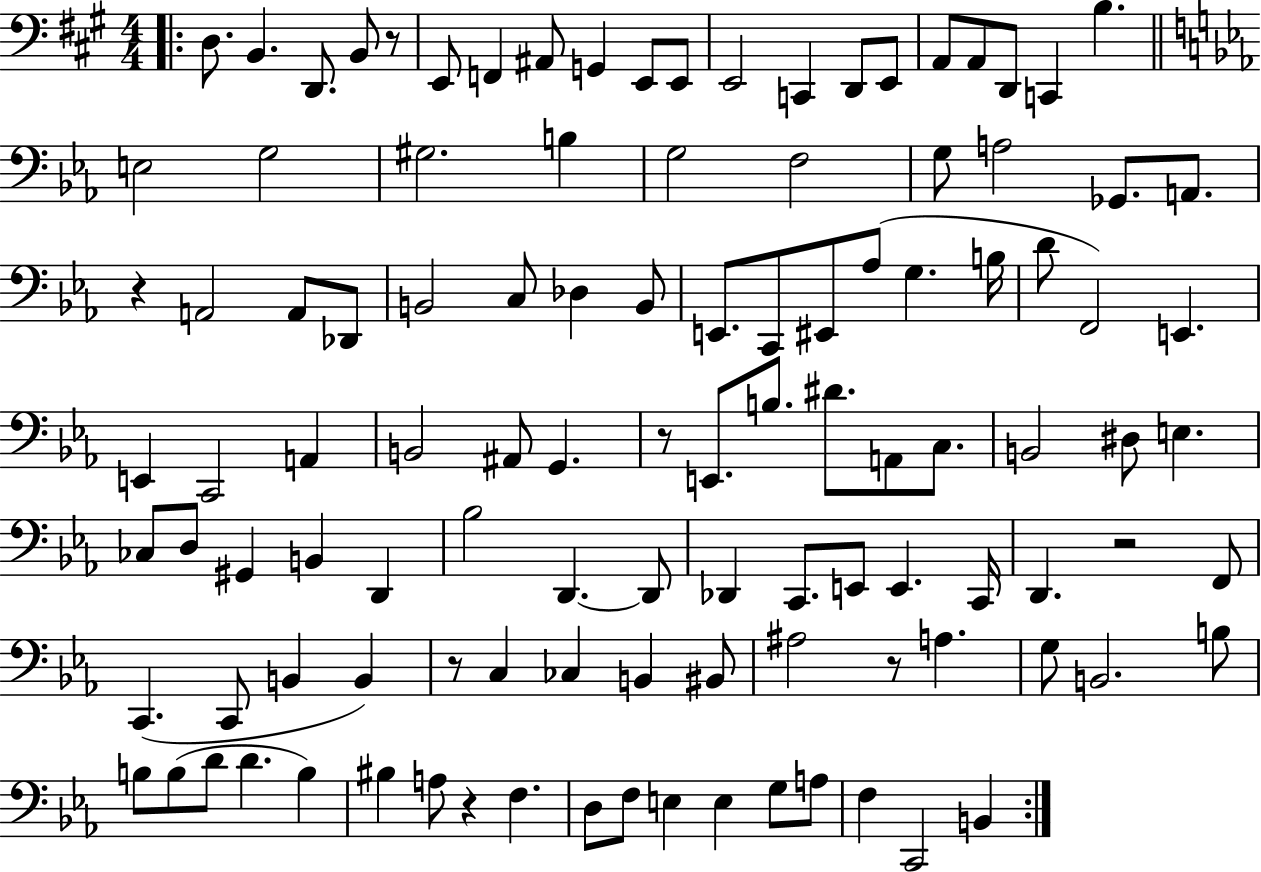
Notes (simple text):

D3/e. B2/q. D2/e. B2/e R/e E2/e F2/q A#2/e G2/q E2/e E2/e E2/h C2/q D2/e E2/e A2/e A2/e D2/e C2/q B3/q. E3/h G3/h G#3/h. B3/q G3/h F3/h G3/e A3/h Gb2/e. A2/e. R/q A2/h A2/e Db2/e B2/h C3/e Db3/q B2/e E2/e. C2/e E#2/e Ab3/e G3/q. B3/s D4/e F2/h E2/q. E2/q C2/h A2/q B2/h A#2/e G2/q. R/e E2/e. B3/e. D#4/e. A2/e C3/e. B2/h D#3/e E3/q. Cb3/e D3/e G#2/q B2/q D2/q Bb3/h D2/q. D2/e Db2/q C2/e. E2/e E2/q. C2/s D2/q. R/h F2/e C2/q. C2/e B2/q B2/q R/e C3/q Cb3/q B2/q B#2/e A#3/h R/e A3/q. G3/e B2/h. B3/e B3/e B3/e D4/e D4/q. B3/q B#3/q A3/e R/q F3/q. D3/e F3/e E3/q E3/q G3/e A3/e F3/q C2/h B2/q